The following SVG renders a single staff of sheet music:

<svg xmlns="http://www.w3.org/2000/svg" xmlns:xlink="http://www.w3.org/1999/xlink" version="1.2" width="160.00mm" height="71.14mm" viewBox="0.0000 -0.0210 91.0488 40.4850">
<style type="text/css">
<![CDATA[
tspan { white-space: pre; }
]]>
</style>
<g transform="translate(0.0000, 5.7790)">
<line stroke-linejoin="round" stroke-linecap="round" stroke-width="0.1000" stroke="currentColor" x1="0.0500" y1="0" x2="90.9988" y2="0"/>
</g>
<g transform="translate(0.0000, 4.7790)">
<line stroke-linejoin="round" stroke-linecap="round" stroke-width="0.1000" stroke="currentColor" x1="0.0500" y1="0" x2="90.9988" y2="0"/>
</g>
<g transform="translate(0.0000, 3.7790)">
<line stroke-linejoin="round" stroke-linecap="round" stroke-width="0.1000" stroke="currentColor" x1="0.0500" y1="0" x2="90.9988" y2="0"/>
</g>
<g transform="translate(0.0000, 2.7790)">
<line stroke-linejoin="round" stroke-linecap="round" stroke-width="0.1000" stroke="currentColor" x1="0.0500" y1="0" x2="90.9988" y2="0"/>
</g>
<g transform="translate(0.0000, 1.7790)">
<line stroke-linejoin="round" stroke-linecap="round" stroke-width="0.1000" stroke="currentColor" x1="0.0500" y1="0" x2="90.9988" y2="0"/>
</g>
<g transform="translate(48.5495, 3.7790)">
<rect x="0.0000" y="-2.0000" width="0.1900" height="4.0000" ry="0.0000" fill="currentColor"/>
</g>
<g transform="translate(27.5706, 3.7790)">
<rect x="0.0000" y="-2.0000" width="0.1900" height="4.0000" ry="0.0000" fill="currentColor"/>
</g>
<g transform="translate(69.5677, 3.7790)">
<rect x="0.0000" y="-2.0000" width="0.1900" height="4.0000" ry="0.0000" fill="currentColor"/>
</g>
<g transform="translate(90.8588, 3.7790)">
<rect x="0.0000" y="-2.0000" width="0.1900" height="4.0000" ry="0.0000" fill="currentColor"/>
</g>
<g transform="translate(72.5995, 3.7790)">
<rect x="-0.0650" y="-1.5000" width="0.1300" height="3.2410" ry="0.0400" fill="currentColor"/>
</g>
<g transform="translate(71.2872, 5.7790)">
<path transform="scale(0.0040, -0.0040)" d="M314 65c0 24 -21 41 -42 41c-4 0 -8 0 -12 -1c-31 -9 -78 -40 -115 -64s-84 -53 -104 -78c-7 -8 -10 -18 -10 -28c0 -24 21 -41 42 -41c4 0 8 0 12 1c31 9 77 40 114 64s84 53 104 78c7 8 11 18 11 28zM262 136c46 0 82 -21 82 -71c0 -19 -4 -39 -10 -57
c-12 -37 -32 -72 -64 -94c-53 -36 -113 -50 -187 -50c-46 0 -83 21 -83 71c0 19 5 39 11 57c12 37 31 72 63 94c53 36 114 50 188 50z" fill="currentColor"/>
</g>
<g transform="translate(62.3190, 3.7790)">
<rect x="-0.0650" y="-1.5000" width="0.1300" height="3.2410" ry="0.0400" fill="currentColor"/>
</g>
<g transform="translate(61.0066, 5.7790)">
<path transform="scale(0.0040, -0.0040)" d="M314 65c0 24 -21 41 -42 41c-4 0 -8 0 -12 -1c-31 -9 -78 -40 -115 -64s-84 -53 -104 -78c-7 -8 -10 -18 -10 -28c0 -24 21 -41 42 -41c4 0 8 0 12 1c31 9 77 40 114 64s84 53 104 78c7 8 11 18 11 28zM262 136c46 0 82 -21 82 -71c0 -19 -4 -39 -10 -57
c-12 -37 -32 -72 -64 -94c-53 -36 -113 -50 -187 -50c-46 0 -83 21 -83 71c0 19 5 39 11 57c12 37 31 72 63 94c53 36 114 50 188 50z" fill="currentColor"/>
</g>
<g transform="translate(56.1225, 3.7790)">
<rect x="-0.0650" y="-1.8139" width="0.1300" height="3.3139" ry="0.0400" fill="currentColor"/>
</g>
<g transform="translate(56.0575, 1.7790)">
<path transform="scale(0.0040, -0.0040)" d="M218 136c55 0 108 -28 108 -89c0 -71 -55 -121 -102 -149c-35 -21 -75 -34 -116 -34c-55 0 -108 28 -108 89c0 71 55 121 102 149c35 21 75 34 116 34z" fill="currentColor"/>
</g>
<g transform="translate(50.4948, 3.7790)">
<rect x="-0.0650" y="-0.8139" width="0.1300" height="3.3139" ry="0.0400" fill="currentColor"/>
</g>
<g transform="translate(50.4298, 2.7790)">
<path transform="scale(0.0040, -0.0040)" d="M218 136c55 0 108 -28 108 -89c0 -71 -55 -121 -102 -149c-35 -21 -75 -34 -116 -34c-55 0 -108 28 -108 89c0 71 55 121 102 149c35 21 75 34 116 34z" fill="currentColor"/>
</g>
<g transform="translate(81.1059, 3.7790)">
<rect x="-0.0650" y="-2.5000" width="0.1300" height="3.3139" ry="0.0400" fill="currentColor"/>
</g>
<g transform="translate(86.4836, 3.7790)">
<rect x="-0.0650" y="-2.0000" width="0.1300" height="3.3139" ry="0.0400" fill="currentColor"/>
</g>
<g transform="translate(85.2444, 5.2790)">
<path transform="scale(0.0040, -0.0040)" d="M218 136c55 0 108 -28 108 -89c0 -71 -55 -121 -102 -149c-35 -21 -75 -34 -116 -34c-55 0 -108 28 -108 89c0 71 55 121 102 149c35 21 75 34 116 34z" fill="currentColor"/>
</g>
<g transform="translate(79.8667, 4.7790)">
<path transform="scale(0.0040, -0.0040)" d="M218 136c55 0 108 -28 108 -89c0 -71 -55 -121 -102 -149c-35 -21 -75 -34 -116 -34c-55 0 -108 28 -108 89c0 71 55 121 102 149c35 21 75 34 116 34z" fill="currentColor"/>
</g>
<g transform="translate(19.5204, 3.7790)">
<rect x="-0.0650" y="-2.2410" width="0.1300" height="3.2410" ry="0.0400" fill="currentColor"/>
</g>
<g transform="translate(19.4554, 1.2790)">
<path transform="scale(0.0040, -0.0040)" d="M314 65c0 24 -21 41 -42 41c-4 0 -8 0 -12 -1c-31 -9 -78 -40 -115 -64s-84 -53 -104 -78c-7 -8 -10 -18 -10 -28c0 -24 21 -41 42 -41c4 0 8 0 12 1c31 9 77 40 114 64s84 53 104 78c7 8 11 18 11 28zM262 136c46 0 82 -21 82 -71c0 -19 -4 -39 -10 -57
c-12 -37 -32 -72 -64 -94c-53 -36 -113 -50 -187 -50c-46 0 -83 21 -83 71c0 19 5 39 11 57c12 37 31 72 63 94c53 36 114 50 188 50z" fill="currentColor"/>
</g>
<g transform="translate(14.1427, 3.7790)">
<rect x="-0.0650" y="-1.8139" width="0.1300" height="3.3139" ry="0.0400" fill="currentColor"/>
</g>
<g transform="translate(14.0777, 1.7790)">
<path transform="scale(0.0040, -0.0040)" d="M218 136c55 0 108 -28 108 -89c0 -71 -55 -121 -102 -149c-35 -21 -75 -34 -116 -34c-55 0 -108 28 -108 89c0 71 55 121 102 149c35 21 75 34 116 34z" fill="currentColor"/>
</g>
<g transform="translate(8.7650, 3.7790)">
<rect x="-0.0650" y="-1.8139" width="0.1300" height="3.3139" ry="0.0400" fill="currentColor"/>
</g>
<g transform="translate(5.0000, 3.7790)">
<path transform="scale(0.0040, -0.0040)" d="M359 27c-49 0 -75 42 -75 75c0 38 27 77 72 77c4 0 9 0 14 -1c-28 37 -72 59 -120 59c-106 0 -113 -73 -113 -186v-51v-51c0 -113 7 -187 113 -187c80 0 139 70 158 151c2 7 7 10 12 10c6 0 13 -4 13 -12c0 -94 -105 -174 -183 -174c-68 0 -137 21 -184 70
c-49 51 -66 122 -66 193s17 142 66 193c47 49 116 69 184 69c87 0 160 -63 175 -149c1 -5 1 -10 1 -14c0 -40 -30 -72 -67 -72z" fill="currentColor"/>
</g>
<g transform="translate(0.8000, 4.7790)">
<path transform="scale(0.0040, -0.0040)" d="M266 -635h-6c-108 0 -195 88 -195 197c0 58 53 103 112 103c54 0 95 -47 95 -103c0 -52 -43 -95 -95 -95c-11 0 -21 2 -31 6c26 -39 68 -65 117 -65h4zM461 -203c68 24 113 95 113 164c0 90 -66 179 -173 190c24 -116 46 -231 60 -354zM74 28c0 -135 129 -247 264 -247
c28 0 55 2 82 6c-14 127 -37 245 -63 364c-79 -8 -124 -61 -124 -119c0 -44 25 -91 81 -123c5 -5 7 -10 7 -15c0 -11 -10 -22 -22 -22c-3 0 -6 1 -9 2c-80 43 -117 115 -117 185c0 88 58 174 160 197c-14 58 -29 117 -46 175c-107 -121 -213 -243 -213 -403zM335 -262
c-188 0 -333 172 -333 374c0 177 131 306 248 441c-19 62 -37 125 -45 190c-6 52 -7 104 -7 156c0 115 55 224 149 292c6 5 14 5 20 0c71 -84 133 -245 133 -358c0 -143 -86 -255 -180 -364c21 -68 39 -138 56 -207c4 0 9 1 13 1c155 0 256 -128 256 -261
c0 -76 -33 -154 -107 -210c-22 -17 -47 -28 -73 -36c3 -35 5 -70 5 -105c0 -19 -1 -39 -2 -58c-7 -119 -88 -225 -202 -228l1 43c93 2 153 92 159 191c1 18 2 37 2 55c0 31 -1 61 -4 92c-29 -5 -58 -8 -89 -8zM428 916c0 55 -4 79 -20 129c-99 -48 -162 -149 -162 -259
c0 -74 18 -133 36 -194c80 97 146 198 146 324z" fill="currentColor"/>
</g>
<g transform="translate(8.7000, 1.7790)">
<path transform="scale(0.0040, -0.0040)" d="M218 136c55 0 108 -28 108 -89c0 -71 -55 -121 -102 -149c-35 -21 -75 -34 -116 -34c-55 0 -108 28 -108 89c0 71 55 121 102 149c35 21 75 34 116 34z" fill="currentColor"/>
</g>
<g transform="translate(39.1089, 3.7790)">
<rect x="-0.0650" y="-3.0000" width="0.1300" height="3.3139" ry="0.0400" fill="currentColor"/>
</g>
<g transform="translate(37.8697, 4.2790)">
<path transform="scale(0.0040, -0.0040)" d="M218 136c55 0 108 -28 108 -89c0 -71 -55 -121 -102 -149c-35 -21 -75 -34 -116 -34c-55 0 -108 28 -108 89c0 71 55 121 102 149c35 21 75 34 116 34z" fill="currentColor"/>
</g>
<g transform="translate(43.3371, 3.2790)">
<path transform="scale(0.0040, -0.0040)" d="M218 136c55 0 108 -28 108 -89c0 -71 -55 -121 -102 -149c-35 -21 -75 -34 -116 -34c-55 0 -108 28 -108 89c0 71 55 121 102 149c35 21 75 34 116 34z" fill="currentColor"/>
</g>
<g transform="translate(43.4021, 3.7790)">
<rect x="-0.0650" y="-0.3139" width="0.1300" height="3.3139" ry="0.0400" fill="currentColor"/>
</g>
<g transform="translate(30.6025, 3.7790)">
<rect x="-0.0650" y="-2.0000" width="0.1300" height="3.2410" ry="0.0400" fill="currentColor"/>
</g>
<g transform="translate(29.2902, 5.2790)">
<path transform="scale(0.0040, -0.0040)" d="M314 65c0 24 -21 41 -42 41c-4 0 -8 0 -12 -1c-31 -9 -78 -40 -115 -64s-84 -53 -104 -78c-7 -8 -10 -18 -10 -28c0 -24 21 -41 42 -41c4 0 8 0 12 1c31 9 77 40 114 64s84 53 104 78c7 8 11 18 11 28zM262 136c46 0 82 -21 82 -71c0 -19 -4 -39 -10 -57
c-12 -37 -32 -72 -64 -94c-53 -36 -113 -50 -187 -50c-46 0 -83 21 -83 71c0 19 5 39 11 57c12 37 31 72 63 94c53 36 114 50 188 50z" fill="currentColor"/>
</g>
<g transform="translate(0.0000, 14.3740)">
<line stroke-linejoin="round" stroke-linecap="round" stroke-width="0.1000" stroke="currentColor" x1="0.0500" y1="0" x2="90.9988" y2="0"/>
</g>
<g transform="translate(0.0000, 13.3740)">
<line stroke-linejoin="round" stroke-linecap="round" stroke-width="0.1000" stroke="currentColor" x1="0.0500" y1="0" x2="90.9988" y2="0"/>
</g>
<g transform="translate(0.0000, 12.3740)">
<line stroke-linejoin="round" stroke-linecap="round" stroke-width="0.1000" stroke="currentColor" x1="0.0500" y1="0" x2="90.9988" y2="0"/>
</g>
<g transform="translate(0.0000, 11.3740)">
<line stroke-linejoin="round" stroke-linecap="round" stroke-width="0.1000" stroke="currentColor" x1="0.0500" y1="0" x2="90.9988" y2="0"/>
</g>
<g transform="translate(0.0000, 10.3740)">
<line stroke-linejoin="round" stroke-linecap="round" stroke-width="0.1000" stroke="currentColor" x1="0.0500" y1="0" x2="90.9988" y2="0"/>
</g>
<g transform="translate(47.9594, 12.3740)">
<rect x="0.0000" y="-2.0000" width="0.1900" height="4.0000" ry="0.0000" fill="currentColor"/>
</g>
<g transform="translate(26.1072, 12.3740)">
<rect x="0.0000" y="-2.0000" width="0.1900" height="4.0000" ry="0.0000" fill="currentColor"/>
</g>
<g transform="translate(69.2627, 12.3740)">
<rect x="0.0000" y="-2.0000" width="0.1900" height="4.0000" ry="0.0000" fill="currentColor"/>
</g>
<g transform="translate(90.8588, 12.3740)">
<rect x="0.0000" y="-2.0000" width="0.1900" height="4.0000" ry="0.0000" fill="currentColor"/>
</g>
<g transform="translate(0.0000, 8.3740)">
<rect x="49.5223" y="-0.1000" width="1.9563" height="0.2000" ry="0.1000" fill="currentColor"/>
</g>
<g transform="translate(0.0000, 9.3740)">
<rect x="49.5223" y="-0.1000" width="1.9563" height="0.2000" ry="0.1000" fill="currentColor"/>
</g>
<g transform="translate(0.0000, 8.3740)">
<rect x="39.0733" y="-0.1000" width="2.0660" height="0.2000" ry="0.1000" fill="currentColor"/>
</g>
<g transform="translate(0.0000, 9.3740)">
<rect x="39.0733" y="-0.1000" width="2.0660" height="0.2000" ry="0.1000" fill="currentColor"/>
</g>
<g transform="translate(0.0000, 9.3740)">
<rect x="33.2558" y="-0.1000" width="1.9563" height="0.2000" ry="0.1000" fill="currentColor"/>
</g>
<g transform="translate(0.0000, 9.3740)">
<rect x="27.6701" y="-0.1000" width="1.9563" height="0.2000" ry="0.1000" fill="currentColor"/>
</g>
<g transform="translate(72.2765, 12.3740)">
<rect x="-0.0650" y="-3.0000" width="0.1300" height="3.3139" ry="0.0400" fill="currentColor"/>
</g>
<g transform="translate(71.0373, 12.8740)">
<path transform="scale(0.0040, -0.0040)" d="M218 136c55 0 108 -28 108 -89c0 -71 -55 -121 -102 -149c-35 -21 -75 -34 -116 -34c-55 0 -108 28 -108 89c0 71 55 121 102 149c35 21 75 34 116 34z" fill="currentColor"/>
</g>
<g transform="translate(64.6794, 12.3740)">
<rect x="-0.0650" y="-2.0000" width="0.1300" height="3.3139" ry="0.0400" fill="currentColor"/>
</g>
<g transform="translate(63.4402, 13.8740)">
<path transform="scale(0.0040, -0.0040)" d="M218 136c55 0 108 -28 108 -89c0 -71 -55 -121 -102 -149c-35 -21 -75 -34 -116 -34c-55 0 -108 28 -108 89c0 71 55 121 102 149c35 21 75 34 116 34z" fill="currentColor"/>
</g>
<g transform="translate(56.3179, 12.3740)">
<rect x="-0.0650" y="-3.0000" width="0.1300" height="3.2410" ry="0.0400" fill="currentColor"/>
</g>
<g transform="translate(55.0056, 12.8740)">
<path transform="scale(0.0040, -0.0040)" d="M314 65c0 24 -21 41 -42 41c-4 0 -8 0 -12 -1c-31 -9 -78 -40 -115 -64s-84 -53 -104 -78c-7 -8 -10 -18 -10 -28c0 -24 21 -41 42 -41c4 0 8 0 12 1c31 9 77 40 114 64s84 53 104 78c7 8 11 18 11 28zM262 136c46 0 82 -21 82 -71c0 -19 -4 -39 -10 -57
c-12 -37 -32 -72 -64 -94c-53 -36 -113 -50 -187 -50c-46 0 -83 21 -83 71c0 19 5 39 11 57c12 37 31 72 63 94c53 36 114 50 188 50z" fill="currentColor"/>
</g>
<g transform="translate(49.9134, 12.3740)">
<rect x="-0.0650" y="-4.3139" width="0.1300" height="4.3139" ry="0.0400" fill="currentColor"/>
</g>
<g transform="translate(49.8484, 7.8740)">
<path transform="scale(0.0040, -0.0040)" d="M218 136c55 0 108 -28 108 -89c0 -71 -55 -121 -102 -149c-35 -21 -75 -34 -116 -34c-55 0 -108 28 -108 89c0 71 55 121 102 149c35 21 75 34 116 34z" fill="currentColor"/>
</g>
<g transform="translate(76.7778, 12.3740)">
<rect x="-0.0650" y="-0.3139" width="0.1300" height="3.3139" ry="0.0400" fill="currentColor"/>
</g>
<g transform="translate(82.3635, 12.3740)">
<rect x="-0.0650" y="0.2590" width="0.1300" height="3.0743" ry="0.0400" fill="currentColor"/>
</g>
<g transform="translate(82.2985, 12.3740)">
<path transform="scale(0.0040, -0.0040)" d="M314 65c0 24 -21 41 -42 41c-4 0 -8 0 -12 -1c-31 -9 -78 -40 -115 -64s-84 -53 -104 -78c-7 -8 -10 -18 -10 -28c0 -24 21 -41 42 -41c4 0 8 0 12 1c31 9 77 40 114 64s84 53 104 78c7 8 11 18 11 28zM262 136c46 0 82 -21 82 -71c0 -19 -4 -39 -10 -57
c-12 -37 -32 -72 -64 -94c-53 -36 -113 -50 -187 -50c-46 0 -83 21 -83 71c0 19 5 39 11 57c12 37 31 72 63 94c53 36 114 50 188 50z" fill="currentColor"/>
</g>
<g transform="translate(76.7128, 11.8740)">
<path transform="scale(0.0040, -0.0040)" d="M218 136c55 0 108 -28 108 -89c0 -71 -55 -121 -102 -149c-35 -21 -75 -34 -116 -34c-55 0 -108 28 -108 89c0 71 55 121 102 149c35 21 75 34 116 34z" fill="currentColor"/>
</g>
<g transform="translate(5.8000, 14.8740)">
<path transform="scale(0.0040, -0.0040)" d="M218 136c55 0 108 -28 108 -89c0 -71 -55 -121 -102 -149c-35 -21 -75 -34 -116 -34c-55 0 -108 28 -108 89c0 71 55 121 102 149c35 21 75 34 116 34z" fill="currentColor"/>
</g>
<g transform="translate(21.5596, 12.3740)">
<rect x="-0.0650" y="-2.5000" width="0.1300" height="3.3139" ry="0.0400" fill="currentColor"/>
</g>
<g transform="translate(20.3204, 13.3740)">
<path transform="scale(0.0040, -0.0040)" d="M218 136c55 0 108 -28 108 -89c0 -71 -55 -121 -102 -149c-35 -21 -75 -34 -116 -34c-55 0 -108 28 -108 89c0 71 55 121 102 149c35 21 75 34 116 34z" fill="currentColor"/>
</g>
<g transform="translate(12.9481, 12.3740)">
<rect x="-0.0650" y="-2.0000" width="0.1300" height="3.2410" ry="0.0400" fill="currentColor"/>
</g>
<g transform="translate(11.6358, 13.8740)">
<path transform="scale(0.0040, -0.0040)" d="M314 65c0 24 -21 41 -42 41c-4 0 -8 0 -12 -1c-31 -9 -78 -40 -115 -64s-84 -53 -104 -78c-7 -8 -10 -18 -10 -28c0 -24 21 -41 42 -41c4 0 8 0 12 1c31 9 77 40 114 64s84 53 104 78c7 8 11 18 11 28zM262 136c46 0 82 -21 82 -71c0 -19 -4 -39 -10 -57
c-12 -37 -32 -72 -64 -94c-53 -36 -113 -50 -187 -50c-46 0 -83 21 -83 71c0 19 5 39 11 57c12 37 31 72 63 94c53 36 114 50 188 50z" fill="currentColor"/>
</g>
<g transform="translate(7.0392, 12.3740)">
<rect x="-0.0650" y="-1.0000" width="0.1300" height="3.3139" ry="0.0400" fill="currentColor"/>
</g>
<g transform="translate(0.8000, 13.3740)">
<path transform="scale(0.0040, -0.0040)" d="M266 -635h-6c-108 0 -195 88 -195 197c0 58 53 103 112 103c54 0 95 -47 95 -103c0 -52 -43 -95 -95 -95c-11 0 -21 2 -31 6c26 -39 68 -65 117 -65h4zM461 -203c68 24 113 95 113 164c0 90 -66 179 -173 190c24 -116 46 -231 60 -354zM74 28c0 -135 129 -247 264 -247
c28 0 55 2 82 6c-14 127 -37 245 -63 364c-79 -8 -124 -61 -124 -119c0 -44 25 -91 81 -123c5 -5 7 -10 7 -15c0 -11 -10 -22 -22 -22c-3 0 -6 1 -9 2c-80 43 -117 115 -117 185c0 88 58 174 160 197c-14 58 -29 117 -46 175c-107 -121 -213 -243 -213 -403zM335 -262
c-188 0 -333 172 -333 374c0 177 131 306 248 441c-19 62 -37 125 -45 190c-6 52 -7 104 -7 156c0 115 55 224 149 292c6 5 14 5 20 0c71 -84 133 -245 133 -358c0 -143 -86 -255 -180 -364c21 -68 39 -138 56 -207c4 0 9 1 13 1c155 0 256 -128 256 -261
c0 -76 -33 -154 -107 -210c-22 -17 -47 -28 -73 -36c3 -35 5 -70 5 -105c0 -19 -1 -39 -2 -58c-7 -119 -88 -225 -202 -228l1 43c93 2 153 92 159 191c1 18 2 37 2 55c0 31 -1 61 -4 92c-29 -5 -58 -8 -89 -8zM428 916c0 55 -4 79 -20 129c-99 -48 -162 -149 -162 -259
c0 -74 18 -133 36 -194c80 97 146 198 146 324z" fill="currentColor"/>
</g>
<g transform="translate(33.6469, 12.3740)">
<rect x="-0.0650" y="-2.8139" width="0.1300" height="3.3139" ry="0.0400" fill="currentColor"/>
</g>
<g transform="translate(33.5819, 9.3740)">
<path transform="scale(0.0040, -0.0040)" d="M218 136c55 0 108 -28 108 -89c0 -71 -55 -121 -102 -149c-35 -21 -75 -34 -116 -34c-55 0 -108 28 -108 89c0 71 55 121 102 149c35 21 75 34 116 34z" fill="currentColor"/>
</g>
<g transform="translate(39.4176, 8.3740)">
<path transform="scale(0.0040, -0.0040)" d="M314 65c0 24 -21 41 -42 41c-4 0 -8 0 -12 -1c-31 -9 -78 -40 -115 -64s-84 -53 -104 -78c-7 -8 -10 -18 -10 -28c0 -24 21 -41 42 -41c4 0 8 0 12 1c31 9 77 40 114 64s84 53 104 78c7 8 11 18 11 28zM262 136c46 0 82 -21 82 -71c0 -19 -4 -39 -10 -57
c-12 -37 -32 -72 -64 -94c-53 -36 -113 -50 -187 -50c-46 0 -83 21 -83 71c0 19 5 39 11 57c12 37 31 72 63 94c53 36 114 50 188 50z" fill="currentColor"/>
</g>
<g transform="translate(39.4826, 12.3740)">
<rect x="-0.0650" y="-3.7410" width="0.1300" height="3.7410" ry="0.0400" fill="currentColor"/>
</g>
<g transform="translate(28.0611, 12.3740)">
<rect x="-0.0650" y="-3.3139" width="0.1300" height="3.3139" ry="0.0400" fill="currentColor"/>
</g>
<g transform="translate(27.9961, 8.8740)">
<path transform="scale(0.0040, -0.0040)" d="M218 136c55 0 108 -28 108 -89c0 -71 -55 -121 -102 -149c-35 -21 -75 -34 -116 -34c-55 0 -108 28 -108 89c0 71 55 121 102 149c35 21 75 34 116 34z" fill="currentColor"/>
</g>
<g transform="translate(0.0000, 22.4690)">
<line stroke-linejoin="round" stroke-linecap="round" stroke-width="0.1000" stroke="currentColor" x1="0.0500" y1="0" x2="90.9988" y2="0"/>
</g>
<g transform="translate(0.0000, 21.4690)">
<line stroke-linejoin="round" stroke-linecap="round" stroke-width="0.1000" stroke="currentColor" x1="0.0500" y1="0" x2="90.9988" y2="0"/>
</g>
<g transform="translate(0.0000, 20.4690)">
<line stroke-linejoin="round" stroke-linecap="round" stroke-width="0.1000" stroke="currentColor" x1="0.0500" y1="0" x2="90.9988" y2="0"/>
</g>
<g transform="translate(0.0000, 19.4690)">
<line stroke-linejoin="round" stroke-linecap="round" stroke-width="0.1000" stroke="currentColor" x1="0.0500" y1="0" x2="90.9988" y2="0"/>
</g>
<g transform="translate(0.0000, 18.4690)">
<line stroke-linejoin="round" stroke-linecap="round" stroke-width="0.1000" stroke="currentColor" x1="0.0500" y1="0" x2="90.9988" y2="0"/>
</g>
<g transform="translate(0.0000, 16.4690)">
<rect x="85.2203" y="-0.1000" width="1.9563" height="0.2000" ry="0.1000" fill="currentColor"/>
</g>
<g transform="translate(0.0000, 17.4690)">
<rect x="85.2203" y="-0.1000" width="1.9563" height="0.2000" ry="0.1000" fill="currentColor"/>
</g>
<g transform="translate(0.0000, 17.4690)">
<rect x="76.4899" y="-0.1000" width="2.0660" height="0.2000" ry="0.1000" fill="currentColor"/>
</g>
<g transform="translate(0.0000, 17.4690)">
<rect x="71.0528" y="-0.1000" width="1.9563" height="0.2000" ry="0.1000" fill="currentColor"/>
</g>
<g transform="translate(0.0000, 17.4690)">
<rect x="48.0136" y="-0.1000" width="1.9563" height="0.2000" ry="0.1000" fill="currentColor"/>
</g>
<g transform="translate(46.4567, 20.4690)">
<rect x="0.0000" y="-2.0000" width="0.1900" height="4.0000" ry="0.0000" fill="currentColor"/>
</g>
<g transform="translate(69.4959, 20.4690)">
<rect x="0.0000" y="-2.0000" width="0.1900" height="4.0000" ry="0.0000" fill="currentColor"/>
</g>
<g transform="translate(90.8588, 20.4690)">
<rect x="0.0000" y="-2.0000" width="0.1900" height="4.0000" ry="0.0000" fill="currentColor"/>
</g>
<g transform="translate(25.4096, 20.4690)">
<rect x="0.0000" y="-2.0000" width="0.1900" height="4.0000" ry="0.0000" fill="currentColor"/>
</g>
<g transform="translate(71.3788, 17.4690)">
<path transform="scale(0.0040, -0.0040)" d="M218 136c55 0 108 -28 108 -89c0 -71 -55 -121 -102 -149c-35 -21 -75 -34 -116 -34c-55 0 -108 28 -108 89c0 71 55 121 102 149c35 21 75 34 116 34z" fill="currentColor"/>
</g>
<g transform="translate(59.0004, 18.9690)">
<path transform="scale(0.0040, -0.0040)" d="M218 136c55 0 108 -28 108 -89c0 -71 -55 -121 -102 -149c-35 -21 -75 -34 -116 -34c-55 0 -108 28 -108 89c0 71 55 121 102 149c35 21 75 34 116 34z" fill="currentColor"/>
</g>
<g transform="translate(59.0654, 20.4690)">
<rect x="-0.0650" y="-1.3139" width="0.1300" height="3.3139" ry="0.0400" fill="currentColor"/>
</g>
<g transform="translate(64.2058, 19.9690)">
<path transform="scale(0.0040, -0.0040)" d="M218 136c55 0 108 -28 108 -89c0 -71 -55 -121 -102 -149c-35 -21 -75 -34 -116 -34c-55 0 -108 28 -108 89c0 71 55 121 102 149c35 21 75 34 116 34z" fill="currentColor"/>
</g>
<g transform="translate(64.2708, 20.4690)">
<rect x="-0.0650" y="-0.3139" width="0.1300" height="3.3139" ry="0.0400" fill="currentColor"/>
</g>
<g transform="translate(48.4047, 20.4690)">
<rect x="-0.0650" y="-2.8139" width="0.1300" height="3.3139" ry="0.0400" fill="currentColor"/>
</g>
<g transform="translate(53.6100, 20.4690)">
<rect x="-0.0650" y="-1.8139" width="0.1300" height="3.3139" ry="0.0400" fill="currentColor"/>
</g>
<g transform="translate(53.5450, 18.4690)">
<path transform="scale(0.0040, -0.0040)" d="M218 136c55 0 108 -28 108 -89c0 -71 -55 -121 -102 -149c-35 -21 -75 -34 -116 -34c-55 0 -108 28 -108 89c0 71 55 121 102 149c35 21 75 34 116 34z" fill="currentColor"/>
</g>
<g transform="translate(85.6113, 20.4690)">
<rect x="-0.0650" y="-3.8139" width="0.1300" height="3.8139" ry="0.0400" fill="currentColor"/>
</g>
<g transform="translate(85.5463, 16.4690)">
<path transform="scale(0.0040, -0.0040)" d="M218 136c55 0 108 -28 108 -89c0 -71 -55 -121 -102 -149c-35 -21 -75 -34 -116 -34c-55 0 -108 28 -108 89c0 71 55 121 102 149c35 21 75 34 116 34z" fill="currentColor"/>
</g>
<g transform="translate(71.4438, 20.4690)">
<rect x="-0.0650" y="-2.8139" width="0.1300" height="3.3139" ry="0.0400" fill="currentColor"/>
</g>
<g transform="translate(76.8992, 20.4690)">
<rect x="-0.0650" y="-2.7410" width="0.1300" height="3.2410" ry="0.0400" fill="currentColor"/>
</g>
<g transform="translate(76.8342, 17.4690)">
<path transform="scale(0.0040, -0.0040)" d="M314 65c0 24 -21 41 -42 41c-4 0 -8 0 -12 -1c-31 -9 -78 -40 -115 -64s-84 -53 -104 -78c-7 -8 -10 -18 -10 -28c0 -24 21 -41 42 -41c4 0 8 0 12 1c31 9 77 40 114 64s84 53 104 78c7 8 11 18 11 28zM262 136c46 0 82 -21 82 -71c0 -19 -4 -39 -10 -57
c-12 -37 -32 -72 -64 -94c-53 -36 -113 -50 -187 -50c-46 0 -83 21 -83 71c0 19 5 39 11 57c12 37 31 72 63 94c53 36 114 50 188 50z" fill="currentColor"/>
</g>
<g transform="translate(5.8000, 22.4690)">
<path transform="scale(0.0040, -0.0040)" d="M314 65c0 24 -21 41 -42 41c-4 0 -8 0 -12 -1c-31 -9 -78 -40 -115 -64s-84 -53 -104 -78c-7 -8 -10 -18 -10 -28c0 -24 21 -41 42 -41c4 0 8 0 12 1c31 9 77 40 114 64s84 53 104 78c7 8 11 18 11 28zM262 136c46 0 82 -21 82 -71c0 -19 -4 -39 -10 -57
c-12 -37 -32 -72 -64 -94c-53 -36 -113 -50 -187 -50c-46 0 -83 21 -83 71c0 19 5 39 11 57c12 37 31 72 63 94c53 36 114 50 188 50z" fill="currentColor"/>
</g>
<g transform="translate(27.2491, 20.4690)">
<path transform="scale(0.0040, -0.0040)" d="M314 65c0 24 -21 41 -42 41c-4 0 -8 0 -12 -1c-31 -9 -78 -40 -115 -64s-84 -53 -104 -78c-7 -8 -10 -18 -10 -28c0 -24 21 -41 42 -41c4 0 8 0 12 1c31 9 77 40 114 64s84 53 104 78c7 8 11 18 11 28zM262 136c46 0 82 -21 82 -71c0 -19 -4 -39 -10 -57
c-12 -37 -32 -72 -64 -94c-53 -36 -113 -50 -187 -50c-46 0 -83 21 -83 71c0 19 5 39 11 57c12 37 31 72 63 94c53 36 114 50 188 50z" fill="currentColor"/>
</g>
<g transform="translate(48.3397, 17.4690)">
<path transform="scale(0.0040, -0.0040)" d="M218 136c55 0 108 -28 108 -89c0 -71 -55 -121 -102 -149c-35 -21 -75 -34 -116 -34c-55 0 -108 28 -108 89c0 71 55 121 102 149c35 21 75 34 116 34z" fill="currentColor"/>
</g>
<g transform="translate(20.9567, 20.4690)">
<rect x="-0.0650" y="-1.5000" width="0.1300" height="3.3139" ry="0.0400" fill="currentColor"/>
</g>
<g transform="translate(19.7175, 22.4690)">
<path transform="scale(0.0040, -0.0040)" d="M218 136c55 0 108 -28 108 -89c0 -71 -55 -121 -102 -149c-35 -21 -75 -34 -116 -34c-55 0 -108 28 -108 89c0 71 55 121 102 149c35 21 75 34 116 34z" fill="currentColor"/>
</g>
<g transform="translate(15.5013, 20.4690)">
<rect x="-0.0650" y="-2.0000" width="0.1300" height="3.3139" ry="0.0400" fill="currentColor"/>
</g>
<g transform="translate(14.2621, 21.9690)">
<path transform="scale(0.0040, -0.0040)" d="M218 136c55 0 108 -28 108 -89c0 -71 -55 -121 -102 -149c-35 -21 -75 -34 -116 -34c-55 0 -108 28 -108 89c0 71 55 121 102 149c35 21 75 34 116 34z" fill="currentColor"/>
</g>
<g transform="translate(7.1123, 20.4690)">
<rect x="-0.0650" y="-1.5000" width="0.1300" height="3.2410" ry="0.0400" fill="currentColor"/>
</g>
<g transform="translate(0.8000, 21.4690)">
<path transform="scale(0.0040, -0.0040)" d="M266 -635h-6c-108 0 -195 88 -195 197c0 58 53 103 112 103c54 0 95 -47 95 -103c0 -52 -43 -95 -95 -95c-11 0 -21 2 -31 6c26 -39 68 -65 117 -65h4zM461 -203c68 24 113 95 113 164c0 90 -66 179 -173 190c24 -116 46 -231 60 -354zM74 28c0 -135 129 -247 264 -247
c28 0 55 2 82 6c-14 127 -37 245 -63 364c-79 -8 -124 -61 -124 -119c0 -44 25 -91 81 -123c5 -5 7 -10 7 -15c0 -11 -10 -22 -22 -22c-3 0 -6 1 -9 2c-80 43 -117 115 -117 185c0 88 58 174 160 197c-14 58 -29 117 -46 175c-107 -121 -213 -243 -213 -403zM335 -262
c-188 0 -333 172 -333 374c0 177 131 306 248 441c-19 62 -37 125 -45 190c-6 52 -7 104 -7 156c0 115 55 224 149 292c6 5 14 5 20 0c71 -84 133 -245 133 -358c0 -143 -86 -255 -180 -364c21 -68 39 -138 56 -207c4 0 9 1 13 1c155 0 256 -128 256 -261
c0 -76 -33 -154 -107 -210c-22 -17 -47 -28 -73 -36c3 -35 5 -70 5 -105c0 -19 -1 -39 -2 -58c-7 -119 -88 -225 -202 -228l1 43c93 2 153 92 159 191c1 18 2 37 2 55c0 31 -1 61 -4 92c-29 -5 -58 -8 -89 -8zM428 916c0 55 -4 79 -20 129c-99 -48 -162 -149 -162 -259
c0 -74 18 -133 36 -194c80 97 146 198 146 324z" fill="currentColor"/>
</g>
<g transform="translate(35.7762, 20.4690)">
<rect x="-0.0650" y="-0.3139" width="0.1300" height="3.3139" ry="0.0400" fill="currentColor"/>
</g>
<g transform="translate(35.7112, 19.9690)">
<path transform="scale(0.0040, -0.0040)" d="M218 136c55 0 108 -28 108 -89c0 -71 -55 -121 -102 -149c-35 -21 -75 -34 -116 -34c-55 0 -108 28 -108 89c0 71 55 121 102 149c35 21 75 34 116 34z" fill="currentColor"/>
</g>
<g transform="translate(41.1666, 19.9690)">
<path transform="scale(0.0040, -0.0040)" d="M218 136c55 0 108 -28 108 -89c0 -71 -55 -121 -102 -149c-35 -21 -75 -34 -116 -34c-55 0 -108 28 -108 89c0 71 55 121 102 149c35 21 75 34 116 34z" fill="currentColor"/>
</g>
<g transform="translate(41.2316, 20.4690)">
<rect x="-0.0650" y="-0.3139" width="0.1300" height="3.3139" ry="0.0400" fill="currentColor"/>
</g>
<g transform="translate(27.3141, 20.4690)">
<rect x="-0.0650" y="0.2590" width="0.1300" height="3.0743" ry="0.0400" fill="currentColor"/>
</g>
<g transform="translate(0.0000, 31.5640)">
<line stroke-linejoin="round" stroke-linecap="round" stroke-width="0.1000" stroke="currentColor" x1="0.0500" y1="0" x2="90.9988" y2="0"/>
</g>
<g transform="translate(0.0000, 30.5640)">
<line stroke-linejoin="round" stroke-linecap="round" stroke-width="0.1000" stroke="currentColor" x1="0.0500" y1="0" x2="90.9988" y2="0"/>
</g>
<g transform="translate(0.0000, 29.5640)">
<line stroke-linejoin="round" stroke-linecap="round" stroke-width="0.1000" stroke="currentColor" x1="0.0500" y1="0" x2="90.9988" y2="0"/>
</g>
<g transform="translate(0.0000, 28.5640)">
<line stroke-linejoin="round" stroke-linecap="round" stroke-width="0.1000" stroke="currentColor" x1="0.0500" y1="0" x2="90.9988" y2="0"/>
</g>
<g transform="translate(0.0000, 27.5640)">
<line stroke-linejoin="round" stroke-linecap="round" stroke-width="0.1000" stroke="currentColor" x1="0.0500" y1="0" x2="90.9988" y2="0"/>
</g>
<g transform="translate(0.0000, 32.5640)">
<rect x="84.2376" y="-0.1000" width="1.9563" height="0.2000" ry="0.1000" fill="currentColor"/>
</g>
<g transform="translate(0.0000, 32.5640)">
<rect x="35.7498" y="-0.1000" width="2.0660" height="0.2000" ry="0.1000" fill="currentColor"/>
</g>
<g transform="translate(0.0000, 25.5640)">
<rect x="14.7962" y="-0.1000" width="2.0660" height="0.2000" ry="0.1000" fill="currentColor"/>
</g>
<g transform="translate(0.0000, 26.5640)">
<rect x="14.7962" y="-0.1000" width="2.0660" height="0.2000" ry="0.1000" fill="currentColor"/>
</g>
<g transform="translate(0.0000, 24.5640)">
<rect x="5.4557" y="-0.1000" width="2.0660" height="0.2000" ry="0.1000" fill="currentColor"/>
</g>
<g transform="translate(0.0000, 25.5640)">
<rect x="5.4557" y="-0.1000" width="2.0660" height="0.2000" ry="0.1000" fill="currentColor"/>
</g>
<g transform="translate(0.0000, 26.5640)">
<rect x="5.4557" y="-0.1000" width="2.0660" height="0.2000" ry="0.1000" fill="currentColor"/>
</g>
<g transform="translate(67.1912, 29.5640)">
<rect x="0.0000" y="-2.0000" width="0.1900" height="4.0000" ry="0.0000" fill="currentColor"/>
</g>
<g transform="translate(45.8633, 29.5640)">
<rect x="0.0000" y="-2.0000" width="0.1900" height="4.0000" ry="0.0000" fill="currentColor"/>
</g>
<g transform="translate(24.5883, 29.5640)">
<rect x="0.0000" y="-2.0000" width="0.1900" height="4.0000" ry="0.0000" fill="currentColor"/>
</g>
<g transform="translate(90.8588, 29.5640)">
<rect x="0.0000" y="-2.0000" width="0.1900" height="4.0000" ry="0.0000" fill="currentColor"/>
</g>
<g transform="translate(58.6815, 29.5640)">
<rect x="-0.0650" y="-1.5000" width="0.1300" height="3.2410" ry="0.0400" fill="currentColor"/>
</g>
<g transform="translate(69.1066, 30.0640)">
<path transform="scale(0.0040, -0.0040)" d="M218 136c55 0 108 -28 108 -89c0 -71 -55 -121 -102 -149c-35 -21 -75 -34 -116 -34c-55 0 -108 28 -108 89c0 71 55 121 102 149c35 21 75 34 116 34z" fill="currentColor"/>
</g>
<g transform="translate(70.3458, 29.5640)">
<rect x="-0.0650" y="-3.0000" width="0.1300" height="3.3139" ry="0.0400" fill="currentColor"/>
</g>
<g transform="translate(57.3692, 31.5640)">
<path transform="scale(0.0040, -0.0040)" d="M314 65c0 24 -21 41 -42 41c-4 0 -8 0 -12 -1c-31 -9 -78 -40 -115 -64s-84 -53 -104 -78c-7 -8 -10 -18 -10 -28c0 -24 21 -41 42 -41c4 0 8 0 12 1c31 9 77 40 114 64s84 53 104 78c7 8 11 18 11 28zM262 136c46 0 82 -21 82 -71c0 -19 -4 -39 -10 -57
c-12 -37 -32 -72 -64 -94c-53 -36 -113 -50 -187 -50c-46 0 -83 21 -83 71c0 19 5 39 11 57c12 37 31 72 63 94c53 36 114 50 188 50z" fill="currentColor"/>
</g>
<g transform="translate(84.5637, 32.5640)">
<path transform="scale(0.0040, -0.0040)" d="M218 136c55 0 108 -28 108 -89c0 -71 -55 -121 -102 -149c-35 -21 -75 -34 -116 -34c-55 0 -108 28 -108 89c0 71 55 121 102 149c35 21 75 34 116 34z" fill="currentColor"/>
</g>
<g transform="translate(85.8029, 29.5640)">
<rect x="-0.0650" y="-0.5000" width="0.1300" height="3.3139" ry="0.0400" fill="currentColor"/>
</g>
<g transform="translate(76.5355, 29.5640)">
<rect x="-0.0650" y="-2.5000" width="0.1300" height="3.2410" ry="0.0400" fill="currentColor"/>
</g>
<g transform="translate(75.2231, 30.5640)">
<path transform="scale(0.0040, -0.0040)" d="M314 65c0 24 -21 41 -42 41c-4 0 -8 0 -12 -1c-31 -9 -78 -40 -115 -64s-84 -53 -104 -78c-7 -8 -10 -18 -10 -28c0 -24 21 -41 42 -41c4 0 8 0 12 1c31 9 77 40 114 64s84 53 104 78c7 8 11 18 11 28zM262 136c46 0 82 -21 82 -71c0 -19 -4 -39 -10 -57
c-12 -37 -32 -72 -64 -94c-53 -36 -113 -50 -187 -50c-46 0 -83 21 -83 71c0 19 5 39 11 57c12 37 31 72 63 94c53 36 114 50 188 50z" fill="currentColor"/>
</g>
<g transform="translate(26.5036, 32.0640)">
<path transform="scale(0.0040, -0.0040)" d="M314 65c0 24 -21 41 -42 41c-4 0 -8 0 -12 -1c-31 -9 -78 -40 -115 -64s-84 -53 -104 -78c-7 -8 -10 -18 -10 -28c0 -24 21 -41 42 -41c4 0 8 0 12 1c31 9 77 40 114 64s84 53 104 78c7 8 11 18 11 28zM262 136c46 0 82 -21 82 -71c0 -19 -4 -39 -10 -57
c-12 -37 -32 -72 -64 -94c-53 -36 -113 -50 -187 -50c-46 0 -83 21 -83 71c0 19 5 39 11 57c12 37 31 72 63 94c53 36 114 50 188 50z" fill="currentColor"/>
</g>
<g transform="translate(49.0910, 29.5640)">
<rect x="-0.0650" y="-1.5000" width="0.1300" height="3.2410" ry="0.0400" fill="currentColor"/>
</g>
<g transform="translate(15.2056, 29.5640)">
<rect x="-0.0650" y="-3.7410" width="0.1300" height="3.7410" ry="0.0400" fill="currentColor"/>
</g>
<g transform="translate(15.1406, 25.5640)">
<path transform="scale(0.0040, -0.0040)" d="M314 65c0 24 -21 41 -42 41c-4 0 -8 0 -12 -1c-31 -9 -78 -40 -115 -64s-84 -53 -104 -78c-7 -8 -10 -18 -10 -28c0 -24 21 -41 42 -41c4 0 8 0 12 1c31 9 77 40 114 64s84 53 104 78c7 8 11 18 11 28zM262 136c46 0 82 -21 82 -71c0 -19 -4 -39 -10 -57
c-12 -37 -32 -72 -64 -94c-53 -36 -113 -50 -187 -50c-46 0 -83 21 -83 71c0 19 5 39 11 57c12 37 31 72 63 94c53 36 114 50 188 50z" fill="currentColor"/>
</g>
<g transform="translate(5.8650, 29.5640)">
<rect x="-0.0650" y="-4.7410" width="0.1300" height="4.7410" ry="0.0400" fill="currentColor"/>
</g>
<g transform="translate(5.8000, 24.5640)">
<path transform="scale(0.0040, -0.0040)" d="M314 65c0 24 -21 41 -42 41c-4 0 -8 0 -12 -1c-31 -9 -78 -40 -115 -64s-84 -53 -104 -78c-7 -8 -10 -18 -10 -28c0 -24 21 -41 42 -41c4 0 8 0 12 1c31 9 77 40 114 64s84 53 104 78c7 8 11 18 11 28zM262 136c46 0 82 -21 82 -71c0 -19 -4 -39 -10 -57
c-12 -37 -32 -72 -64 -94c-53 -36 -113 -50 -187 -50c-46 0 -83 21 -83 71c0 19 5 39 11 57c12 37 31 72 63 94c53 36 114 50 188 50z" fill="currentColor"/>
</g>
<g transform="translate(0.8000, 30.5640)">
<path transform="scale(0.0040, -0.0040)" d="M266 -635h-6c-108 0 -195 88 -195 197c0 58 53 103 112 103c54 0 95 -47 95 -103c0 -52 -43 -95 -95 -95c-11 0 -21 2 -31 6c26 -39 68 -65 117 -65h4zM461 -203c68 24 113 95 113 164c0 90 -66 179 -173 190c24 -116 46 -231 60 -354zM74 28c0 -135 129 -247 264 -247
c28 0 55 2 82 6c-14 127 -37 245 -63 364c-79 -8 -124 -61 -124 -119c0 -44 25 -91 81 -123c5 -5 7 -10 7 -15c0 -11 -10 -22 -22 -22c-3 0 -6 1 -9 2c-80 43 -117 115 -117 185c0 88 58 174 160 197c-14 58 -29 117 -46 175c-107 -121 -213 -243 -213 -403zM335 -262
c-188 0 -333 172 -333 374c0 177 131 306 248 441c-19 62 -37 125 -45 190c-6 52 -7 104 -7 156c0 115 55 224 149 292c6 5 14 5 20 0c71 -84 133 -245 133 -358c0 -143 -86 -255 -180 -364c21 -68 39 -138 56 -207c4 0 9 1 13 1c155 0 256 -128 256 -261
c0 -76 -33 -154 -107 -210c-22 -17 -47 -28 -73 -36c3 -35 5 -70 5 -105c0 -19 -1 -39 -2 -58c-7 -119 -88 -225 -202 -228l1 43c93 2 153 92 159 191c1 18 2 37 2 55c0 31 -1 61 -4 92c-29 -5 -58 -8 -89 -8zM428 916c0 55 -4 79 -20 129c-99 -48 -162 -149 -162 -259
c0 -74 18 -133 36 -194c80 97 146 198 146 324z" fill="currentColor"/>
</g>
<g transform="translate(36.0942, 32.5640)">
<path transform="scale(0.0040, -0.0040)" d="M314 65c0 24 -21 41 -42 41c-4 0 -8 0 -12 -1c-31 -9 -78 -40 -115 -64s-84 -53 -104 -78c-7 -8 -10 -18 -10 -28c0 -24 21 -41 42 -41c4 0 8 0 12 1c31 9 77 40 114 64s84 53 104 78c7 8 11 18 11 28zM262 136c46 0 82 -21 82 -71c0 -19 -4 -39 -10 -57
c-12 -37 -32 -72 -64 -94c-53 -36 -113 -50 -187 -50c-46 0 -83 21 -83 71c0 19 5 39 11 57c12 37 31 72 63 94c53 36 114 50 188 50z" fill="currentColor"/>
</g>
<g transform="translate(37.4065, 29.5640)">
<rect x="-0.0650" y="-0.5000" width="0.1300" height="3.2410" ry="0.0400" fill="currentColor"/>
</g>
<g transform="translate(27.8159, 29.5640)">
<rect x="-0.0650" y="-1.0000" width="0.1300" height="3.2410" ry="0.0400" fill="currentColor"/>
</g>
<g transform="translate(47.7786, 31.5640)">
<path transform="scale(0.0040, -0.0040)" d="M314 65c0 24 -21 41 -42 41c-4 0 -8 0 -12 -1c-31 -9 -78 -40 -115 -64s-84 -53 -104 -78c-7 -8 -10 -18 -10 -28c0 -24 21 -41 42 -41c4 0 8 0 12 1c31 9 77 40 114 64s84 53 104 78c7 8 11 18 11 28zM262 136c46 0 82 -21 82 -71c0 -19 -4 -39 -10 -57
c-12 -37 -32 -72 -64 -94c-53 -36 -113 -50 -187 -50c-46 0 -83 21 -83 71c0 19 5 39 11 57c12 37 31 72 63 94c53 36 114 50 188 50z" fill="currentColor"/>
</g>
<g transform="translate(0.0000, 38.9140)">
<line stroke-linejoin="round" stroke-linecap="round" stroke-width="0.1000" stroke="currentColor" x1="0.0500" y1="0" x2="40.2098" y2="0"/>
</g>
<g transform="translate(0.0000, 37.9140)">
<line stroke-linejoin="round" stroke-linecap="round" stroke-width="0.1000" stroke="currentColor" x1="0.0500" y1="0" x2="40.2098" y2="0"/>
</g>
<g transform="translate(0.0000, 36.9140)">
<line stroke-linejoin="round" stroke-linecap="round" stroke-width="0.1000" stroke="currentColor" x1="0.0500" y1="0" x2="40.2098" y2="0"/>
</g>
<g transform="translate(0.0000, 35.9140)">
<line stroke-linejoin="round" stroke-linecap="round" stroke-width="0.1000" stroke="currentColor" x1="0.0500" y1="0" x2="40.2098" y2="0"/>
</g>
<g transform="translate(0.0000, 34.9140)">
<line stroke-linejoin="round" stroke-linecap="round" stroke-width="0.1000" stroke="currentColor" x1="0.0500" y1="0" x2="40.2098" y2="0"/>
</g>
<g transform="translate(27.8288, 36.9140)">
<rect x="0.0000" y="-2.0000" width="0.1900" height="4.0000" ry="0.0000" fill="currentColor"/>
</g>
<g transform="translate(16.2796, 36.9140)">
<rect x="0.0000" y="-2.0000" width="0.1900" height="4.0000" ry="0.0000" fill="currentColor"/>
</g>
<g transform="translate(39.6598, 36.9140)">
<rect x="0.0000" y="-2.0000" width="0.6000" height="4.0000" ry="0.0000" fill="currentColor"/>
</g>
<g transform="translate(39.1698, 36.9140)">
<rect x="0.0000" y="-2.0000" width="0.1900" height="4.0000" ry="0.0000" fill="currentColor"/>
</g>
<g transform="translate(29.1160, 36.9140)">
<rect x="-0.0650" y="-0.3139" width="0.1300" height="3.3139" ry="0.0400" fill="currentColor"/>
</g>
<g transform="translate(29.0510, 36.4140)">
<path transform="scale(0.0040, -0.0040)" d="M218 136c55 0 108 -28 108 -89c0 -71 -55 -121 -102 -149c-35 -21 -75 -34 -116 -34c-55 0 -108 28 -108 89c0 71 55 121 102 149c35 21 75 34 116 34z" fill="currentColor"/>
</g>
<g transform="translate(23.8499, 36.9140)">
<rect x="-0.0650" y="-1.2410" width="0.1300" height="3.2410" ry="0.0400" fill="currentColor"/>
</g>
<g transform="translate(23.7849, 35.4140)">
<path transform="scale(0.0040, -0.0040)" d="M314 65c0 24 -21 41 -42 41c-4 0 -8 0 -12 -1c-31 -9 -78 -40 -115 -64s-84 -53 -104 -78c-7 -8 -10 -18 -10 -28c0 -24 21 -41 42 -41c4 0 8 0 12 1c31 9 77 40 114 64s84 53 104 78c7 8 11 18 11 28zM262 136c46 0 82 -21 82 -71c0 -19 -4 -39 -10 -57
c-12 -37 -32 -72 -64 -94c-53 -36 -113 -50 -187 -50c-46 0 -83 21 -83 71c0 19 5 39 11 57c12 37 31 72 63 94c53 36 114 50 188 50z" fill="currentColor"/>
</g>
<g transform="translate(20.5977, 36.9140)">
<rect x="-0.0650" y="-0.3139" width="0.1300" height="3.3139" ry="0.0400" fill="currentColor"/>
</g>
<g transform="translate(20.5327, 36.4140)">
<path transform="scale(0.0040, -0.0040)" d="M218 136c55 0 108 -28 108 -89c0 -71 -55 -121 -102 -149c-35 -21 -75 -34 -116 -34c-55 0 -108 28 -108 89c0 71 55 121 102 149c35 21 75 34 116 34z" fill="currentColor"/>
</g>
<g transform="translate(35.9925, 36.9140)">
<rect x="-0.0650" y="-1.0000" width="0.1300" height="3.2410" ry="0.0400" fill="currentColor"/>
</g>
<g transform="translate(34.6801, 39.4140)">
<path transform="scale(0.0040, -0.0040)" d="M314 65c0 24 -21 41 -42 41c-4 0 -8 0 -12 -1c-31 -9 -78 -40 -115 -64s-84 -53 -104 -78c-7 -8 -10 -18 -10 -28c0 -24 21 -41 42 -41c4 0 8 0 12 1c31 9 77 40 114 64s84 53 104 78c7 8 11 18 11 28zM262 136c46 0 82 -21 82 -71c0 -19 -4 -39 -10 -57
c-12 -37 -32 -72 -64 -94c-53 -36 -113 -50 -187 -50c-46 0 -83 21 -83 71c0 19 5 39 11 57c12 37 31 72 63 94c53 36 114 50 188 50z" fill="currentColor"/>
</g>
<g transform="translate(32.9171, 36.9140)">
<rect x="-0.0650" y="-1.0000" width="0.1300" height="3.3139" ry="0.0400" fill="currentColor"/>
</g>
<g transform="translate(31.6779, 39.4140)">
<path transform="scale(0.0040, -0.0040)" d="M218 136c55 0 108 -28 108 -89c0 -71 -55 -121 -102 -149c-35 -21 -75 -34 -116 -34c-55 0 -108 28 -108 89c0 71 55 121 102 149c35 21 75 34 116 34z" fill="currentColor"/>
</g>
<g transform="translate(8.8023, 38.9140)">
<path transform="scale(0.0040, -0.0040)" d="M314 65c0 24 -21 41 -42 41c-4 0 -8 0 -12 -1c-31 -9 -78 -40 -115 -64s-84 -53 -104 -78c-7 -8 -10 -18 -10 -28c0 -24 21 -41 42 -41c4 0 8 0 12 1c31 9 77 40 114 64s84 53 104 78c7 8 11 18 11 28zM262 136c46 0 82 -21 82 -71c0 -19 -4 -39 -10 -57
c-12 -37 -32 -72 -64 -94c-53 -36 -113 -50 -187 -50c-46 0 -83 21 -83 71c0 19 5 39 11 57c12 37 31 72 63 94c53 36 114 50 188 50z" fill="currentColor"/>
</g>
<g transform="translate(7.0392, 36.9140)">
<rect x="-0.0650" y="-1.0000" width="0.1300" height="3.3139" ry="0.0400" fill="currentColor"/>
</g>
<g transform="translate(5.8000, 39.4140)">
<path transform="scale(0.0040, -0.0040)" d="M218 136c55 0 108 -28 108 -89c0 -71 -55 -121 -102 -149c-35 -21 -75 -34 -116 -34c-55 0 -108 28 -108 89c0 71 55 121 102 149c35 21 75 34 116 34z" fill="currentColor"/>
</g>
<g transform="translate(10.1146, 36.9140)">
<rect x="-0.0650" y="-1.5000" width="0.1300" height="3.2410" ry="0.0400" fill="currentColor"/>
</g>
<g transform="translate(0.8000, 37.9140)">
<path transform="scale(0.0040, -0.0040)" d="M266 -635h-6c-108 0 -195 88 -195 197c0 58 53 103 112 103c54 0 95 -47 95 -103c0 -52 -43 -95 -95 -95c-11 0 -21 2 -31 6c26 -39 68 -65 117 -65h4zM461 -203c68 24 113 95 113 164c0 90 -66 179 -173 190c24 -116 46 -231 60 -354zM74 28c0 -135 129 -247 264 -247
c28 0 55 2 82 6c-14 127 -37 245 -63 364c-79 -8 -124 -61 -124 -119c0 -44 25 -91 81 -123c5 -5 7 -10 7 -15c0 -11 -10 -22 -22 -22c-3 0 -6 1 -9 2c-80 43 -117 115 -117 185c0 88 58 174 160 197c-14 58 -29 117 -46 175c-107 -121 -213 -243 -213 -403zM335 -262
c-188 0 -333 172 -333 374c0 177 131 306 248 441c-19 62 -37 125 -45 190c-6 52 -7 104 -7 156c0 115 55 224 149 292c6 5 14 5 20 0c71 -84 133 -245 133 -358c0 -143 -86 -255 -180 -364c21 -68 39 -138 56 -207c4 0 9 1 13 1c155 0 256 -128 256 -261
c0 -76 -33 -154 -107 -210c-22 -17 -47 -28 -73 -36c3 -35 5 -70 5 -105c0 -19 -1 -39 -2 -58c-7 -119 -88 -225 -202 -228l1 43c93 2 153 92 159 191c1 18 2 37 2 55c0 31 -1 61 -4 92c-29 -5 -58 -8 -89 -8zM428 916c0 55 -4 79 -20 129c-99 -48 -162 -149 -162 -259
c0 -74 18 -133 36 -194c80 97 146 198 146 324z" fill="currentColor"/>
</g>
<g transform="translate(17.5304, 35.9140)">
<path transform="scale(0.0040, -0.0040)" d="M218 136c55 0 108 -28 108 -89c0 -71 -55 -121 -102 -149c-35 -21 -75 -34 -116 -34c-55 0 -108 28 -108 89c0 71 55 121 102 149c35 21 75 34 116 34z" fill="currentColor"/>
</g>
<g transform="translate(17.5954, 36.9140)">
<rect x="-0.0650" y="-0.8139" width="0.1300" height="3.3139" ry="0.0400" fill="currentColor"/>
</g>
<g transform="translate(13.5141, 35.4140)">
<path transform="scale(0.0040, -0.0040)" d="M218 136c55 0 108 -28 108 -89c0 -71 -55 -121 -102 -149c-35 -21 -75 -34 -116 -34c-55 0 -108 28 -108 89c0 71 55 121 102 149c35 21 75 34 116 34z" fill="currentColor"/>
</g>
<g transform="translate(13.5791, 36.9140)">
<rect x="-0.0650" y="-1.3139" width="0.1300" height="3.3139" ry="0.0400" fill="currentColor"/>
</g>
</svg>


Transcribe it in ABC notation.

X:1
T:
M:C
L:1/8
K:C
f2 f2 g4 | F4 A2 c2 | d2 f2 E4 | E4 G2 F2 |
D2 F4 G2 | b2 a2 c'4 | d'2 A4 F2 | A2 c2 B4 |
E4 F2 E2 | B4 c2 c2 | a2 f2 e2 c2 | a2 a4 c'2 |
e'4 c'4 | D4 C4 | E4 E4 | A2 G4 C2 |
D2 E4 e2 | d2 c2 e4 | c2 D2 D4 |]